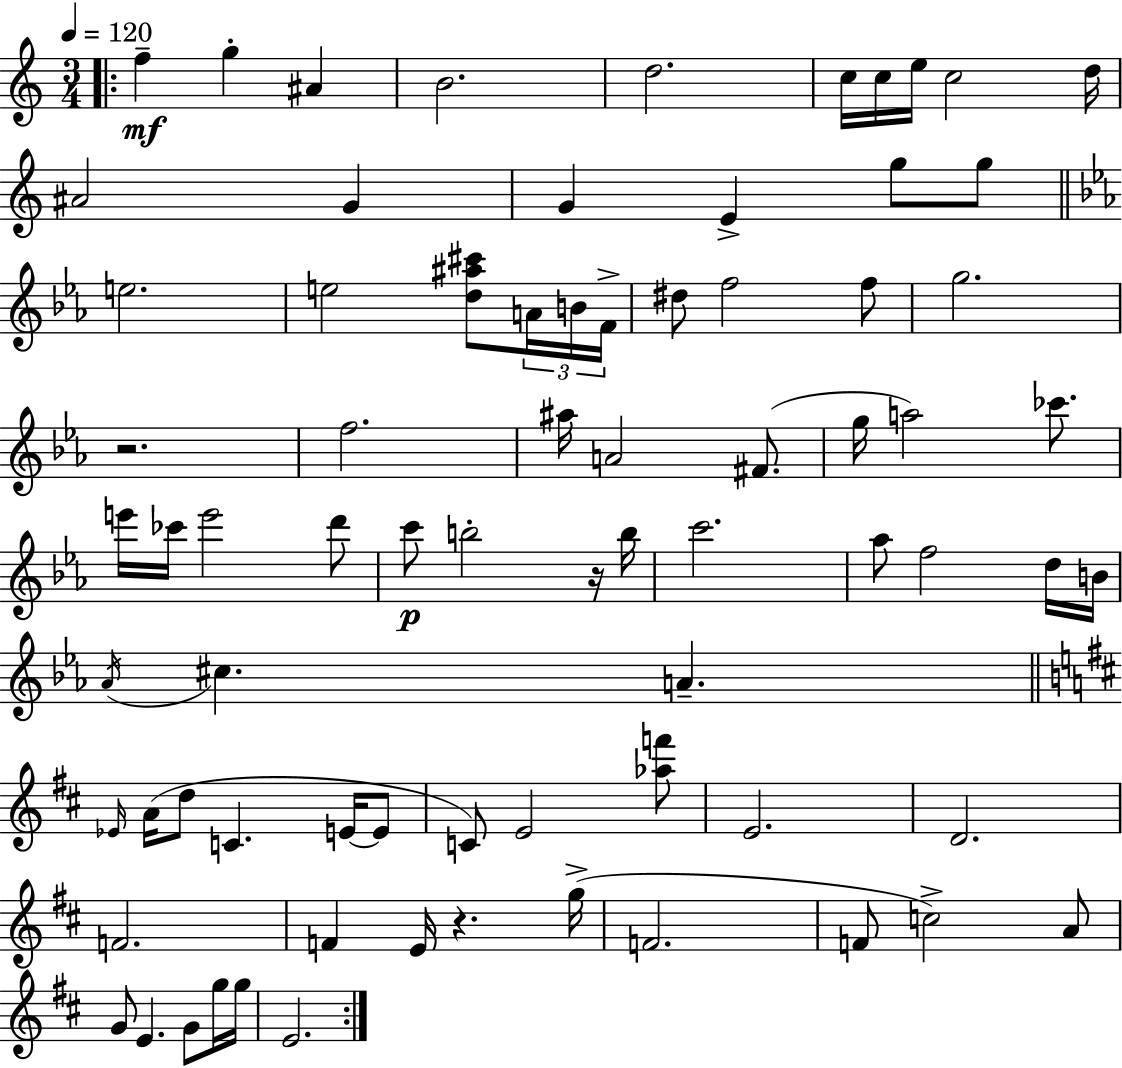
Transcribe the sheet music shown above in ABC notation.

X:1
T:
M:3/4
L:1/8
Q:1/4=120
K:C
|: !mf!!tenuto!f2 .g2 ^A2 | B6 | d6 | c/2 c/2 e/2 c4 d/2 |
^A4 G2 | G2 !accent!E2 g g ||
K:Cm
=e6 | =e4 [d^a^c'] (3=A/2 =B/2 !accent!F/2 | ^d f4 f | g6 |
z6 | f6 | ^a/2 =A4 (^F3/2 | g/2 =a4) _c'3/2 |
=e'/2 _c'/2 =e'4 d' | !p!c' .=b4 z/2 =b/2 | c'6 | a f4 d/2 =B/2 |
{/A/2} ^c3 !tenuto!=A3 ||
K:D
{_E/2} (A/2 d =C3 =E/2- =E | =C) E4 [_a=f'] | E6 | D6 |
=F6 | =F2 E/2 z3 (!accent!g/2 | =F6 | =F !accent!=c4) A |
G E3 G g/2 g/2 | E6 :|